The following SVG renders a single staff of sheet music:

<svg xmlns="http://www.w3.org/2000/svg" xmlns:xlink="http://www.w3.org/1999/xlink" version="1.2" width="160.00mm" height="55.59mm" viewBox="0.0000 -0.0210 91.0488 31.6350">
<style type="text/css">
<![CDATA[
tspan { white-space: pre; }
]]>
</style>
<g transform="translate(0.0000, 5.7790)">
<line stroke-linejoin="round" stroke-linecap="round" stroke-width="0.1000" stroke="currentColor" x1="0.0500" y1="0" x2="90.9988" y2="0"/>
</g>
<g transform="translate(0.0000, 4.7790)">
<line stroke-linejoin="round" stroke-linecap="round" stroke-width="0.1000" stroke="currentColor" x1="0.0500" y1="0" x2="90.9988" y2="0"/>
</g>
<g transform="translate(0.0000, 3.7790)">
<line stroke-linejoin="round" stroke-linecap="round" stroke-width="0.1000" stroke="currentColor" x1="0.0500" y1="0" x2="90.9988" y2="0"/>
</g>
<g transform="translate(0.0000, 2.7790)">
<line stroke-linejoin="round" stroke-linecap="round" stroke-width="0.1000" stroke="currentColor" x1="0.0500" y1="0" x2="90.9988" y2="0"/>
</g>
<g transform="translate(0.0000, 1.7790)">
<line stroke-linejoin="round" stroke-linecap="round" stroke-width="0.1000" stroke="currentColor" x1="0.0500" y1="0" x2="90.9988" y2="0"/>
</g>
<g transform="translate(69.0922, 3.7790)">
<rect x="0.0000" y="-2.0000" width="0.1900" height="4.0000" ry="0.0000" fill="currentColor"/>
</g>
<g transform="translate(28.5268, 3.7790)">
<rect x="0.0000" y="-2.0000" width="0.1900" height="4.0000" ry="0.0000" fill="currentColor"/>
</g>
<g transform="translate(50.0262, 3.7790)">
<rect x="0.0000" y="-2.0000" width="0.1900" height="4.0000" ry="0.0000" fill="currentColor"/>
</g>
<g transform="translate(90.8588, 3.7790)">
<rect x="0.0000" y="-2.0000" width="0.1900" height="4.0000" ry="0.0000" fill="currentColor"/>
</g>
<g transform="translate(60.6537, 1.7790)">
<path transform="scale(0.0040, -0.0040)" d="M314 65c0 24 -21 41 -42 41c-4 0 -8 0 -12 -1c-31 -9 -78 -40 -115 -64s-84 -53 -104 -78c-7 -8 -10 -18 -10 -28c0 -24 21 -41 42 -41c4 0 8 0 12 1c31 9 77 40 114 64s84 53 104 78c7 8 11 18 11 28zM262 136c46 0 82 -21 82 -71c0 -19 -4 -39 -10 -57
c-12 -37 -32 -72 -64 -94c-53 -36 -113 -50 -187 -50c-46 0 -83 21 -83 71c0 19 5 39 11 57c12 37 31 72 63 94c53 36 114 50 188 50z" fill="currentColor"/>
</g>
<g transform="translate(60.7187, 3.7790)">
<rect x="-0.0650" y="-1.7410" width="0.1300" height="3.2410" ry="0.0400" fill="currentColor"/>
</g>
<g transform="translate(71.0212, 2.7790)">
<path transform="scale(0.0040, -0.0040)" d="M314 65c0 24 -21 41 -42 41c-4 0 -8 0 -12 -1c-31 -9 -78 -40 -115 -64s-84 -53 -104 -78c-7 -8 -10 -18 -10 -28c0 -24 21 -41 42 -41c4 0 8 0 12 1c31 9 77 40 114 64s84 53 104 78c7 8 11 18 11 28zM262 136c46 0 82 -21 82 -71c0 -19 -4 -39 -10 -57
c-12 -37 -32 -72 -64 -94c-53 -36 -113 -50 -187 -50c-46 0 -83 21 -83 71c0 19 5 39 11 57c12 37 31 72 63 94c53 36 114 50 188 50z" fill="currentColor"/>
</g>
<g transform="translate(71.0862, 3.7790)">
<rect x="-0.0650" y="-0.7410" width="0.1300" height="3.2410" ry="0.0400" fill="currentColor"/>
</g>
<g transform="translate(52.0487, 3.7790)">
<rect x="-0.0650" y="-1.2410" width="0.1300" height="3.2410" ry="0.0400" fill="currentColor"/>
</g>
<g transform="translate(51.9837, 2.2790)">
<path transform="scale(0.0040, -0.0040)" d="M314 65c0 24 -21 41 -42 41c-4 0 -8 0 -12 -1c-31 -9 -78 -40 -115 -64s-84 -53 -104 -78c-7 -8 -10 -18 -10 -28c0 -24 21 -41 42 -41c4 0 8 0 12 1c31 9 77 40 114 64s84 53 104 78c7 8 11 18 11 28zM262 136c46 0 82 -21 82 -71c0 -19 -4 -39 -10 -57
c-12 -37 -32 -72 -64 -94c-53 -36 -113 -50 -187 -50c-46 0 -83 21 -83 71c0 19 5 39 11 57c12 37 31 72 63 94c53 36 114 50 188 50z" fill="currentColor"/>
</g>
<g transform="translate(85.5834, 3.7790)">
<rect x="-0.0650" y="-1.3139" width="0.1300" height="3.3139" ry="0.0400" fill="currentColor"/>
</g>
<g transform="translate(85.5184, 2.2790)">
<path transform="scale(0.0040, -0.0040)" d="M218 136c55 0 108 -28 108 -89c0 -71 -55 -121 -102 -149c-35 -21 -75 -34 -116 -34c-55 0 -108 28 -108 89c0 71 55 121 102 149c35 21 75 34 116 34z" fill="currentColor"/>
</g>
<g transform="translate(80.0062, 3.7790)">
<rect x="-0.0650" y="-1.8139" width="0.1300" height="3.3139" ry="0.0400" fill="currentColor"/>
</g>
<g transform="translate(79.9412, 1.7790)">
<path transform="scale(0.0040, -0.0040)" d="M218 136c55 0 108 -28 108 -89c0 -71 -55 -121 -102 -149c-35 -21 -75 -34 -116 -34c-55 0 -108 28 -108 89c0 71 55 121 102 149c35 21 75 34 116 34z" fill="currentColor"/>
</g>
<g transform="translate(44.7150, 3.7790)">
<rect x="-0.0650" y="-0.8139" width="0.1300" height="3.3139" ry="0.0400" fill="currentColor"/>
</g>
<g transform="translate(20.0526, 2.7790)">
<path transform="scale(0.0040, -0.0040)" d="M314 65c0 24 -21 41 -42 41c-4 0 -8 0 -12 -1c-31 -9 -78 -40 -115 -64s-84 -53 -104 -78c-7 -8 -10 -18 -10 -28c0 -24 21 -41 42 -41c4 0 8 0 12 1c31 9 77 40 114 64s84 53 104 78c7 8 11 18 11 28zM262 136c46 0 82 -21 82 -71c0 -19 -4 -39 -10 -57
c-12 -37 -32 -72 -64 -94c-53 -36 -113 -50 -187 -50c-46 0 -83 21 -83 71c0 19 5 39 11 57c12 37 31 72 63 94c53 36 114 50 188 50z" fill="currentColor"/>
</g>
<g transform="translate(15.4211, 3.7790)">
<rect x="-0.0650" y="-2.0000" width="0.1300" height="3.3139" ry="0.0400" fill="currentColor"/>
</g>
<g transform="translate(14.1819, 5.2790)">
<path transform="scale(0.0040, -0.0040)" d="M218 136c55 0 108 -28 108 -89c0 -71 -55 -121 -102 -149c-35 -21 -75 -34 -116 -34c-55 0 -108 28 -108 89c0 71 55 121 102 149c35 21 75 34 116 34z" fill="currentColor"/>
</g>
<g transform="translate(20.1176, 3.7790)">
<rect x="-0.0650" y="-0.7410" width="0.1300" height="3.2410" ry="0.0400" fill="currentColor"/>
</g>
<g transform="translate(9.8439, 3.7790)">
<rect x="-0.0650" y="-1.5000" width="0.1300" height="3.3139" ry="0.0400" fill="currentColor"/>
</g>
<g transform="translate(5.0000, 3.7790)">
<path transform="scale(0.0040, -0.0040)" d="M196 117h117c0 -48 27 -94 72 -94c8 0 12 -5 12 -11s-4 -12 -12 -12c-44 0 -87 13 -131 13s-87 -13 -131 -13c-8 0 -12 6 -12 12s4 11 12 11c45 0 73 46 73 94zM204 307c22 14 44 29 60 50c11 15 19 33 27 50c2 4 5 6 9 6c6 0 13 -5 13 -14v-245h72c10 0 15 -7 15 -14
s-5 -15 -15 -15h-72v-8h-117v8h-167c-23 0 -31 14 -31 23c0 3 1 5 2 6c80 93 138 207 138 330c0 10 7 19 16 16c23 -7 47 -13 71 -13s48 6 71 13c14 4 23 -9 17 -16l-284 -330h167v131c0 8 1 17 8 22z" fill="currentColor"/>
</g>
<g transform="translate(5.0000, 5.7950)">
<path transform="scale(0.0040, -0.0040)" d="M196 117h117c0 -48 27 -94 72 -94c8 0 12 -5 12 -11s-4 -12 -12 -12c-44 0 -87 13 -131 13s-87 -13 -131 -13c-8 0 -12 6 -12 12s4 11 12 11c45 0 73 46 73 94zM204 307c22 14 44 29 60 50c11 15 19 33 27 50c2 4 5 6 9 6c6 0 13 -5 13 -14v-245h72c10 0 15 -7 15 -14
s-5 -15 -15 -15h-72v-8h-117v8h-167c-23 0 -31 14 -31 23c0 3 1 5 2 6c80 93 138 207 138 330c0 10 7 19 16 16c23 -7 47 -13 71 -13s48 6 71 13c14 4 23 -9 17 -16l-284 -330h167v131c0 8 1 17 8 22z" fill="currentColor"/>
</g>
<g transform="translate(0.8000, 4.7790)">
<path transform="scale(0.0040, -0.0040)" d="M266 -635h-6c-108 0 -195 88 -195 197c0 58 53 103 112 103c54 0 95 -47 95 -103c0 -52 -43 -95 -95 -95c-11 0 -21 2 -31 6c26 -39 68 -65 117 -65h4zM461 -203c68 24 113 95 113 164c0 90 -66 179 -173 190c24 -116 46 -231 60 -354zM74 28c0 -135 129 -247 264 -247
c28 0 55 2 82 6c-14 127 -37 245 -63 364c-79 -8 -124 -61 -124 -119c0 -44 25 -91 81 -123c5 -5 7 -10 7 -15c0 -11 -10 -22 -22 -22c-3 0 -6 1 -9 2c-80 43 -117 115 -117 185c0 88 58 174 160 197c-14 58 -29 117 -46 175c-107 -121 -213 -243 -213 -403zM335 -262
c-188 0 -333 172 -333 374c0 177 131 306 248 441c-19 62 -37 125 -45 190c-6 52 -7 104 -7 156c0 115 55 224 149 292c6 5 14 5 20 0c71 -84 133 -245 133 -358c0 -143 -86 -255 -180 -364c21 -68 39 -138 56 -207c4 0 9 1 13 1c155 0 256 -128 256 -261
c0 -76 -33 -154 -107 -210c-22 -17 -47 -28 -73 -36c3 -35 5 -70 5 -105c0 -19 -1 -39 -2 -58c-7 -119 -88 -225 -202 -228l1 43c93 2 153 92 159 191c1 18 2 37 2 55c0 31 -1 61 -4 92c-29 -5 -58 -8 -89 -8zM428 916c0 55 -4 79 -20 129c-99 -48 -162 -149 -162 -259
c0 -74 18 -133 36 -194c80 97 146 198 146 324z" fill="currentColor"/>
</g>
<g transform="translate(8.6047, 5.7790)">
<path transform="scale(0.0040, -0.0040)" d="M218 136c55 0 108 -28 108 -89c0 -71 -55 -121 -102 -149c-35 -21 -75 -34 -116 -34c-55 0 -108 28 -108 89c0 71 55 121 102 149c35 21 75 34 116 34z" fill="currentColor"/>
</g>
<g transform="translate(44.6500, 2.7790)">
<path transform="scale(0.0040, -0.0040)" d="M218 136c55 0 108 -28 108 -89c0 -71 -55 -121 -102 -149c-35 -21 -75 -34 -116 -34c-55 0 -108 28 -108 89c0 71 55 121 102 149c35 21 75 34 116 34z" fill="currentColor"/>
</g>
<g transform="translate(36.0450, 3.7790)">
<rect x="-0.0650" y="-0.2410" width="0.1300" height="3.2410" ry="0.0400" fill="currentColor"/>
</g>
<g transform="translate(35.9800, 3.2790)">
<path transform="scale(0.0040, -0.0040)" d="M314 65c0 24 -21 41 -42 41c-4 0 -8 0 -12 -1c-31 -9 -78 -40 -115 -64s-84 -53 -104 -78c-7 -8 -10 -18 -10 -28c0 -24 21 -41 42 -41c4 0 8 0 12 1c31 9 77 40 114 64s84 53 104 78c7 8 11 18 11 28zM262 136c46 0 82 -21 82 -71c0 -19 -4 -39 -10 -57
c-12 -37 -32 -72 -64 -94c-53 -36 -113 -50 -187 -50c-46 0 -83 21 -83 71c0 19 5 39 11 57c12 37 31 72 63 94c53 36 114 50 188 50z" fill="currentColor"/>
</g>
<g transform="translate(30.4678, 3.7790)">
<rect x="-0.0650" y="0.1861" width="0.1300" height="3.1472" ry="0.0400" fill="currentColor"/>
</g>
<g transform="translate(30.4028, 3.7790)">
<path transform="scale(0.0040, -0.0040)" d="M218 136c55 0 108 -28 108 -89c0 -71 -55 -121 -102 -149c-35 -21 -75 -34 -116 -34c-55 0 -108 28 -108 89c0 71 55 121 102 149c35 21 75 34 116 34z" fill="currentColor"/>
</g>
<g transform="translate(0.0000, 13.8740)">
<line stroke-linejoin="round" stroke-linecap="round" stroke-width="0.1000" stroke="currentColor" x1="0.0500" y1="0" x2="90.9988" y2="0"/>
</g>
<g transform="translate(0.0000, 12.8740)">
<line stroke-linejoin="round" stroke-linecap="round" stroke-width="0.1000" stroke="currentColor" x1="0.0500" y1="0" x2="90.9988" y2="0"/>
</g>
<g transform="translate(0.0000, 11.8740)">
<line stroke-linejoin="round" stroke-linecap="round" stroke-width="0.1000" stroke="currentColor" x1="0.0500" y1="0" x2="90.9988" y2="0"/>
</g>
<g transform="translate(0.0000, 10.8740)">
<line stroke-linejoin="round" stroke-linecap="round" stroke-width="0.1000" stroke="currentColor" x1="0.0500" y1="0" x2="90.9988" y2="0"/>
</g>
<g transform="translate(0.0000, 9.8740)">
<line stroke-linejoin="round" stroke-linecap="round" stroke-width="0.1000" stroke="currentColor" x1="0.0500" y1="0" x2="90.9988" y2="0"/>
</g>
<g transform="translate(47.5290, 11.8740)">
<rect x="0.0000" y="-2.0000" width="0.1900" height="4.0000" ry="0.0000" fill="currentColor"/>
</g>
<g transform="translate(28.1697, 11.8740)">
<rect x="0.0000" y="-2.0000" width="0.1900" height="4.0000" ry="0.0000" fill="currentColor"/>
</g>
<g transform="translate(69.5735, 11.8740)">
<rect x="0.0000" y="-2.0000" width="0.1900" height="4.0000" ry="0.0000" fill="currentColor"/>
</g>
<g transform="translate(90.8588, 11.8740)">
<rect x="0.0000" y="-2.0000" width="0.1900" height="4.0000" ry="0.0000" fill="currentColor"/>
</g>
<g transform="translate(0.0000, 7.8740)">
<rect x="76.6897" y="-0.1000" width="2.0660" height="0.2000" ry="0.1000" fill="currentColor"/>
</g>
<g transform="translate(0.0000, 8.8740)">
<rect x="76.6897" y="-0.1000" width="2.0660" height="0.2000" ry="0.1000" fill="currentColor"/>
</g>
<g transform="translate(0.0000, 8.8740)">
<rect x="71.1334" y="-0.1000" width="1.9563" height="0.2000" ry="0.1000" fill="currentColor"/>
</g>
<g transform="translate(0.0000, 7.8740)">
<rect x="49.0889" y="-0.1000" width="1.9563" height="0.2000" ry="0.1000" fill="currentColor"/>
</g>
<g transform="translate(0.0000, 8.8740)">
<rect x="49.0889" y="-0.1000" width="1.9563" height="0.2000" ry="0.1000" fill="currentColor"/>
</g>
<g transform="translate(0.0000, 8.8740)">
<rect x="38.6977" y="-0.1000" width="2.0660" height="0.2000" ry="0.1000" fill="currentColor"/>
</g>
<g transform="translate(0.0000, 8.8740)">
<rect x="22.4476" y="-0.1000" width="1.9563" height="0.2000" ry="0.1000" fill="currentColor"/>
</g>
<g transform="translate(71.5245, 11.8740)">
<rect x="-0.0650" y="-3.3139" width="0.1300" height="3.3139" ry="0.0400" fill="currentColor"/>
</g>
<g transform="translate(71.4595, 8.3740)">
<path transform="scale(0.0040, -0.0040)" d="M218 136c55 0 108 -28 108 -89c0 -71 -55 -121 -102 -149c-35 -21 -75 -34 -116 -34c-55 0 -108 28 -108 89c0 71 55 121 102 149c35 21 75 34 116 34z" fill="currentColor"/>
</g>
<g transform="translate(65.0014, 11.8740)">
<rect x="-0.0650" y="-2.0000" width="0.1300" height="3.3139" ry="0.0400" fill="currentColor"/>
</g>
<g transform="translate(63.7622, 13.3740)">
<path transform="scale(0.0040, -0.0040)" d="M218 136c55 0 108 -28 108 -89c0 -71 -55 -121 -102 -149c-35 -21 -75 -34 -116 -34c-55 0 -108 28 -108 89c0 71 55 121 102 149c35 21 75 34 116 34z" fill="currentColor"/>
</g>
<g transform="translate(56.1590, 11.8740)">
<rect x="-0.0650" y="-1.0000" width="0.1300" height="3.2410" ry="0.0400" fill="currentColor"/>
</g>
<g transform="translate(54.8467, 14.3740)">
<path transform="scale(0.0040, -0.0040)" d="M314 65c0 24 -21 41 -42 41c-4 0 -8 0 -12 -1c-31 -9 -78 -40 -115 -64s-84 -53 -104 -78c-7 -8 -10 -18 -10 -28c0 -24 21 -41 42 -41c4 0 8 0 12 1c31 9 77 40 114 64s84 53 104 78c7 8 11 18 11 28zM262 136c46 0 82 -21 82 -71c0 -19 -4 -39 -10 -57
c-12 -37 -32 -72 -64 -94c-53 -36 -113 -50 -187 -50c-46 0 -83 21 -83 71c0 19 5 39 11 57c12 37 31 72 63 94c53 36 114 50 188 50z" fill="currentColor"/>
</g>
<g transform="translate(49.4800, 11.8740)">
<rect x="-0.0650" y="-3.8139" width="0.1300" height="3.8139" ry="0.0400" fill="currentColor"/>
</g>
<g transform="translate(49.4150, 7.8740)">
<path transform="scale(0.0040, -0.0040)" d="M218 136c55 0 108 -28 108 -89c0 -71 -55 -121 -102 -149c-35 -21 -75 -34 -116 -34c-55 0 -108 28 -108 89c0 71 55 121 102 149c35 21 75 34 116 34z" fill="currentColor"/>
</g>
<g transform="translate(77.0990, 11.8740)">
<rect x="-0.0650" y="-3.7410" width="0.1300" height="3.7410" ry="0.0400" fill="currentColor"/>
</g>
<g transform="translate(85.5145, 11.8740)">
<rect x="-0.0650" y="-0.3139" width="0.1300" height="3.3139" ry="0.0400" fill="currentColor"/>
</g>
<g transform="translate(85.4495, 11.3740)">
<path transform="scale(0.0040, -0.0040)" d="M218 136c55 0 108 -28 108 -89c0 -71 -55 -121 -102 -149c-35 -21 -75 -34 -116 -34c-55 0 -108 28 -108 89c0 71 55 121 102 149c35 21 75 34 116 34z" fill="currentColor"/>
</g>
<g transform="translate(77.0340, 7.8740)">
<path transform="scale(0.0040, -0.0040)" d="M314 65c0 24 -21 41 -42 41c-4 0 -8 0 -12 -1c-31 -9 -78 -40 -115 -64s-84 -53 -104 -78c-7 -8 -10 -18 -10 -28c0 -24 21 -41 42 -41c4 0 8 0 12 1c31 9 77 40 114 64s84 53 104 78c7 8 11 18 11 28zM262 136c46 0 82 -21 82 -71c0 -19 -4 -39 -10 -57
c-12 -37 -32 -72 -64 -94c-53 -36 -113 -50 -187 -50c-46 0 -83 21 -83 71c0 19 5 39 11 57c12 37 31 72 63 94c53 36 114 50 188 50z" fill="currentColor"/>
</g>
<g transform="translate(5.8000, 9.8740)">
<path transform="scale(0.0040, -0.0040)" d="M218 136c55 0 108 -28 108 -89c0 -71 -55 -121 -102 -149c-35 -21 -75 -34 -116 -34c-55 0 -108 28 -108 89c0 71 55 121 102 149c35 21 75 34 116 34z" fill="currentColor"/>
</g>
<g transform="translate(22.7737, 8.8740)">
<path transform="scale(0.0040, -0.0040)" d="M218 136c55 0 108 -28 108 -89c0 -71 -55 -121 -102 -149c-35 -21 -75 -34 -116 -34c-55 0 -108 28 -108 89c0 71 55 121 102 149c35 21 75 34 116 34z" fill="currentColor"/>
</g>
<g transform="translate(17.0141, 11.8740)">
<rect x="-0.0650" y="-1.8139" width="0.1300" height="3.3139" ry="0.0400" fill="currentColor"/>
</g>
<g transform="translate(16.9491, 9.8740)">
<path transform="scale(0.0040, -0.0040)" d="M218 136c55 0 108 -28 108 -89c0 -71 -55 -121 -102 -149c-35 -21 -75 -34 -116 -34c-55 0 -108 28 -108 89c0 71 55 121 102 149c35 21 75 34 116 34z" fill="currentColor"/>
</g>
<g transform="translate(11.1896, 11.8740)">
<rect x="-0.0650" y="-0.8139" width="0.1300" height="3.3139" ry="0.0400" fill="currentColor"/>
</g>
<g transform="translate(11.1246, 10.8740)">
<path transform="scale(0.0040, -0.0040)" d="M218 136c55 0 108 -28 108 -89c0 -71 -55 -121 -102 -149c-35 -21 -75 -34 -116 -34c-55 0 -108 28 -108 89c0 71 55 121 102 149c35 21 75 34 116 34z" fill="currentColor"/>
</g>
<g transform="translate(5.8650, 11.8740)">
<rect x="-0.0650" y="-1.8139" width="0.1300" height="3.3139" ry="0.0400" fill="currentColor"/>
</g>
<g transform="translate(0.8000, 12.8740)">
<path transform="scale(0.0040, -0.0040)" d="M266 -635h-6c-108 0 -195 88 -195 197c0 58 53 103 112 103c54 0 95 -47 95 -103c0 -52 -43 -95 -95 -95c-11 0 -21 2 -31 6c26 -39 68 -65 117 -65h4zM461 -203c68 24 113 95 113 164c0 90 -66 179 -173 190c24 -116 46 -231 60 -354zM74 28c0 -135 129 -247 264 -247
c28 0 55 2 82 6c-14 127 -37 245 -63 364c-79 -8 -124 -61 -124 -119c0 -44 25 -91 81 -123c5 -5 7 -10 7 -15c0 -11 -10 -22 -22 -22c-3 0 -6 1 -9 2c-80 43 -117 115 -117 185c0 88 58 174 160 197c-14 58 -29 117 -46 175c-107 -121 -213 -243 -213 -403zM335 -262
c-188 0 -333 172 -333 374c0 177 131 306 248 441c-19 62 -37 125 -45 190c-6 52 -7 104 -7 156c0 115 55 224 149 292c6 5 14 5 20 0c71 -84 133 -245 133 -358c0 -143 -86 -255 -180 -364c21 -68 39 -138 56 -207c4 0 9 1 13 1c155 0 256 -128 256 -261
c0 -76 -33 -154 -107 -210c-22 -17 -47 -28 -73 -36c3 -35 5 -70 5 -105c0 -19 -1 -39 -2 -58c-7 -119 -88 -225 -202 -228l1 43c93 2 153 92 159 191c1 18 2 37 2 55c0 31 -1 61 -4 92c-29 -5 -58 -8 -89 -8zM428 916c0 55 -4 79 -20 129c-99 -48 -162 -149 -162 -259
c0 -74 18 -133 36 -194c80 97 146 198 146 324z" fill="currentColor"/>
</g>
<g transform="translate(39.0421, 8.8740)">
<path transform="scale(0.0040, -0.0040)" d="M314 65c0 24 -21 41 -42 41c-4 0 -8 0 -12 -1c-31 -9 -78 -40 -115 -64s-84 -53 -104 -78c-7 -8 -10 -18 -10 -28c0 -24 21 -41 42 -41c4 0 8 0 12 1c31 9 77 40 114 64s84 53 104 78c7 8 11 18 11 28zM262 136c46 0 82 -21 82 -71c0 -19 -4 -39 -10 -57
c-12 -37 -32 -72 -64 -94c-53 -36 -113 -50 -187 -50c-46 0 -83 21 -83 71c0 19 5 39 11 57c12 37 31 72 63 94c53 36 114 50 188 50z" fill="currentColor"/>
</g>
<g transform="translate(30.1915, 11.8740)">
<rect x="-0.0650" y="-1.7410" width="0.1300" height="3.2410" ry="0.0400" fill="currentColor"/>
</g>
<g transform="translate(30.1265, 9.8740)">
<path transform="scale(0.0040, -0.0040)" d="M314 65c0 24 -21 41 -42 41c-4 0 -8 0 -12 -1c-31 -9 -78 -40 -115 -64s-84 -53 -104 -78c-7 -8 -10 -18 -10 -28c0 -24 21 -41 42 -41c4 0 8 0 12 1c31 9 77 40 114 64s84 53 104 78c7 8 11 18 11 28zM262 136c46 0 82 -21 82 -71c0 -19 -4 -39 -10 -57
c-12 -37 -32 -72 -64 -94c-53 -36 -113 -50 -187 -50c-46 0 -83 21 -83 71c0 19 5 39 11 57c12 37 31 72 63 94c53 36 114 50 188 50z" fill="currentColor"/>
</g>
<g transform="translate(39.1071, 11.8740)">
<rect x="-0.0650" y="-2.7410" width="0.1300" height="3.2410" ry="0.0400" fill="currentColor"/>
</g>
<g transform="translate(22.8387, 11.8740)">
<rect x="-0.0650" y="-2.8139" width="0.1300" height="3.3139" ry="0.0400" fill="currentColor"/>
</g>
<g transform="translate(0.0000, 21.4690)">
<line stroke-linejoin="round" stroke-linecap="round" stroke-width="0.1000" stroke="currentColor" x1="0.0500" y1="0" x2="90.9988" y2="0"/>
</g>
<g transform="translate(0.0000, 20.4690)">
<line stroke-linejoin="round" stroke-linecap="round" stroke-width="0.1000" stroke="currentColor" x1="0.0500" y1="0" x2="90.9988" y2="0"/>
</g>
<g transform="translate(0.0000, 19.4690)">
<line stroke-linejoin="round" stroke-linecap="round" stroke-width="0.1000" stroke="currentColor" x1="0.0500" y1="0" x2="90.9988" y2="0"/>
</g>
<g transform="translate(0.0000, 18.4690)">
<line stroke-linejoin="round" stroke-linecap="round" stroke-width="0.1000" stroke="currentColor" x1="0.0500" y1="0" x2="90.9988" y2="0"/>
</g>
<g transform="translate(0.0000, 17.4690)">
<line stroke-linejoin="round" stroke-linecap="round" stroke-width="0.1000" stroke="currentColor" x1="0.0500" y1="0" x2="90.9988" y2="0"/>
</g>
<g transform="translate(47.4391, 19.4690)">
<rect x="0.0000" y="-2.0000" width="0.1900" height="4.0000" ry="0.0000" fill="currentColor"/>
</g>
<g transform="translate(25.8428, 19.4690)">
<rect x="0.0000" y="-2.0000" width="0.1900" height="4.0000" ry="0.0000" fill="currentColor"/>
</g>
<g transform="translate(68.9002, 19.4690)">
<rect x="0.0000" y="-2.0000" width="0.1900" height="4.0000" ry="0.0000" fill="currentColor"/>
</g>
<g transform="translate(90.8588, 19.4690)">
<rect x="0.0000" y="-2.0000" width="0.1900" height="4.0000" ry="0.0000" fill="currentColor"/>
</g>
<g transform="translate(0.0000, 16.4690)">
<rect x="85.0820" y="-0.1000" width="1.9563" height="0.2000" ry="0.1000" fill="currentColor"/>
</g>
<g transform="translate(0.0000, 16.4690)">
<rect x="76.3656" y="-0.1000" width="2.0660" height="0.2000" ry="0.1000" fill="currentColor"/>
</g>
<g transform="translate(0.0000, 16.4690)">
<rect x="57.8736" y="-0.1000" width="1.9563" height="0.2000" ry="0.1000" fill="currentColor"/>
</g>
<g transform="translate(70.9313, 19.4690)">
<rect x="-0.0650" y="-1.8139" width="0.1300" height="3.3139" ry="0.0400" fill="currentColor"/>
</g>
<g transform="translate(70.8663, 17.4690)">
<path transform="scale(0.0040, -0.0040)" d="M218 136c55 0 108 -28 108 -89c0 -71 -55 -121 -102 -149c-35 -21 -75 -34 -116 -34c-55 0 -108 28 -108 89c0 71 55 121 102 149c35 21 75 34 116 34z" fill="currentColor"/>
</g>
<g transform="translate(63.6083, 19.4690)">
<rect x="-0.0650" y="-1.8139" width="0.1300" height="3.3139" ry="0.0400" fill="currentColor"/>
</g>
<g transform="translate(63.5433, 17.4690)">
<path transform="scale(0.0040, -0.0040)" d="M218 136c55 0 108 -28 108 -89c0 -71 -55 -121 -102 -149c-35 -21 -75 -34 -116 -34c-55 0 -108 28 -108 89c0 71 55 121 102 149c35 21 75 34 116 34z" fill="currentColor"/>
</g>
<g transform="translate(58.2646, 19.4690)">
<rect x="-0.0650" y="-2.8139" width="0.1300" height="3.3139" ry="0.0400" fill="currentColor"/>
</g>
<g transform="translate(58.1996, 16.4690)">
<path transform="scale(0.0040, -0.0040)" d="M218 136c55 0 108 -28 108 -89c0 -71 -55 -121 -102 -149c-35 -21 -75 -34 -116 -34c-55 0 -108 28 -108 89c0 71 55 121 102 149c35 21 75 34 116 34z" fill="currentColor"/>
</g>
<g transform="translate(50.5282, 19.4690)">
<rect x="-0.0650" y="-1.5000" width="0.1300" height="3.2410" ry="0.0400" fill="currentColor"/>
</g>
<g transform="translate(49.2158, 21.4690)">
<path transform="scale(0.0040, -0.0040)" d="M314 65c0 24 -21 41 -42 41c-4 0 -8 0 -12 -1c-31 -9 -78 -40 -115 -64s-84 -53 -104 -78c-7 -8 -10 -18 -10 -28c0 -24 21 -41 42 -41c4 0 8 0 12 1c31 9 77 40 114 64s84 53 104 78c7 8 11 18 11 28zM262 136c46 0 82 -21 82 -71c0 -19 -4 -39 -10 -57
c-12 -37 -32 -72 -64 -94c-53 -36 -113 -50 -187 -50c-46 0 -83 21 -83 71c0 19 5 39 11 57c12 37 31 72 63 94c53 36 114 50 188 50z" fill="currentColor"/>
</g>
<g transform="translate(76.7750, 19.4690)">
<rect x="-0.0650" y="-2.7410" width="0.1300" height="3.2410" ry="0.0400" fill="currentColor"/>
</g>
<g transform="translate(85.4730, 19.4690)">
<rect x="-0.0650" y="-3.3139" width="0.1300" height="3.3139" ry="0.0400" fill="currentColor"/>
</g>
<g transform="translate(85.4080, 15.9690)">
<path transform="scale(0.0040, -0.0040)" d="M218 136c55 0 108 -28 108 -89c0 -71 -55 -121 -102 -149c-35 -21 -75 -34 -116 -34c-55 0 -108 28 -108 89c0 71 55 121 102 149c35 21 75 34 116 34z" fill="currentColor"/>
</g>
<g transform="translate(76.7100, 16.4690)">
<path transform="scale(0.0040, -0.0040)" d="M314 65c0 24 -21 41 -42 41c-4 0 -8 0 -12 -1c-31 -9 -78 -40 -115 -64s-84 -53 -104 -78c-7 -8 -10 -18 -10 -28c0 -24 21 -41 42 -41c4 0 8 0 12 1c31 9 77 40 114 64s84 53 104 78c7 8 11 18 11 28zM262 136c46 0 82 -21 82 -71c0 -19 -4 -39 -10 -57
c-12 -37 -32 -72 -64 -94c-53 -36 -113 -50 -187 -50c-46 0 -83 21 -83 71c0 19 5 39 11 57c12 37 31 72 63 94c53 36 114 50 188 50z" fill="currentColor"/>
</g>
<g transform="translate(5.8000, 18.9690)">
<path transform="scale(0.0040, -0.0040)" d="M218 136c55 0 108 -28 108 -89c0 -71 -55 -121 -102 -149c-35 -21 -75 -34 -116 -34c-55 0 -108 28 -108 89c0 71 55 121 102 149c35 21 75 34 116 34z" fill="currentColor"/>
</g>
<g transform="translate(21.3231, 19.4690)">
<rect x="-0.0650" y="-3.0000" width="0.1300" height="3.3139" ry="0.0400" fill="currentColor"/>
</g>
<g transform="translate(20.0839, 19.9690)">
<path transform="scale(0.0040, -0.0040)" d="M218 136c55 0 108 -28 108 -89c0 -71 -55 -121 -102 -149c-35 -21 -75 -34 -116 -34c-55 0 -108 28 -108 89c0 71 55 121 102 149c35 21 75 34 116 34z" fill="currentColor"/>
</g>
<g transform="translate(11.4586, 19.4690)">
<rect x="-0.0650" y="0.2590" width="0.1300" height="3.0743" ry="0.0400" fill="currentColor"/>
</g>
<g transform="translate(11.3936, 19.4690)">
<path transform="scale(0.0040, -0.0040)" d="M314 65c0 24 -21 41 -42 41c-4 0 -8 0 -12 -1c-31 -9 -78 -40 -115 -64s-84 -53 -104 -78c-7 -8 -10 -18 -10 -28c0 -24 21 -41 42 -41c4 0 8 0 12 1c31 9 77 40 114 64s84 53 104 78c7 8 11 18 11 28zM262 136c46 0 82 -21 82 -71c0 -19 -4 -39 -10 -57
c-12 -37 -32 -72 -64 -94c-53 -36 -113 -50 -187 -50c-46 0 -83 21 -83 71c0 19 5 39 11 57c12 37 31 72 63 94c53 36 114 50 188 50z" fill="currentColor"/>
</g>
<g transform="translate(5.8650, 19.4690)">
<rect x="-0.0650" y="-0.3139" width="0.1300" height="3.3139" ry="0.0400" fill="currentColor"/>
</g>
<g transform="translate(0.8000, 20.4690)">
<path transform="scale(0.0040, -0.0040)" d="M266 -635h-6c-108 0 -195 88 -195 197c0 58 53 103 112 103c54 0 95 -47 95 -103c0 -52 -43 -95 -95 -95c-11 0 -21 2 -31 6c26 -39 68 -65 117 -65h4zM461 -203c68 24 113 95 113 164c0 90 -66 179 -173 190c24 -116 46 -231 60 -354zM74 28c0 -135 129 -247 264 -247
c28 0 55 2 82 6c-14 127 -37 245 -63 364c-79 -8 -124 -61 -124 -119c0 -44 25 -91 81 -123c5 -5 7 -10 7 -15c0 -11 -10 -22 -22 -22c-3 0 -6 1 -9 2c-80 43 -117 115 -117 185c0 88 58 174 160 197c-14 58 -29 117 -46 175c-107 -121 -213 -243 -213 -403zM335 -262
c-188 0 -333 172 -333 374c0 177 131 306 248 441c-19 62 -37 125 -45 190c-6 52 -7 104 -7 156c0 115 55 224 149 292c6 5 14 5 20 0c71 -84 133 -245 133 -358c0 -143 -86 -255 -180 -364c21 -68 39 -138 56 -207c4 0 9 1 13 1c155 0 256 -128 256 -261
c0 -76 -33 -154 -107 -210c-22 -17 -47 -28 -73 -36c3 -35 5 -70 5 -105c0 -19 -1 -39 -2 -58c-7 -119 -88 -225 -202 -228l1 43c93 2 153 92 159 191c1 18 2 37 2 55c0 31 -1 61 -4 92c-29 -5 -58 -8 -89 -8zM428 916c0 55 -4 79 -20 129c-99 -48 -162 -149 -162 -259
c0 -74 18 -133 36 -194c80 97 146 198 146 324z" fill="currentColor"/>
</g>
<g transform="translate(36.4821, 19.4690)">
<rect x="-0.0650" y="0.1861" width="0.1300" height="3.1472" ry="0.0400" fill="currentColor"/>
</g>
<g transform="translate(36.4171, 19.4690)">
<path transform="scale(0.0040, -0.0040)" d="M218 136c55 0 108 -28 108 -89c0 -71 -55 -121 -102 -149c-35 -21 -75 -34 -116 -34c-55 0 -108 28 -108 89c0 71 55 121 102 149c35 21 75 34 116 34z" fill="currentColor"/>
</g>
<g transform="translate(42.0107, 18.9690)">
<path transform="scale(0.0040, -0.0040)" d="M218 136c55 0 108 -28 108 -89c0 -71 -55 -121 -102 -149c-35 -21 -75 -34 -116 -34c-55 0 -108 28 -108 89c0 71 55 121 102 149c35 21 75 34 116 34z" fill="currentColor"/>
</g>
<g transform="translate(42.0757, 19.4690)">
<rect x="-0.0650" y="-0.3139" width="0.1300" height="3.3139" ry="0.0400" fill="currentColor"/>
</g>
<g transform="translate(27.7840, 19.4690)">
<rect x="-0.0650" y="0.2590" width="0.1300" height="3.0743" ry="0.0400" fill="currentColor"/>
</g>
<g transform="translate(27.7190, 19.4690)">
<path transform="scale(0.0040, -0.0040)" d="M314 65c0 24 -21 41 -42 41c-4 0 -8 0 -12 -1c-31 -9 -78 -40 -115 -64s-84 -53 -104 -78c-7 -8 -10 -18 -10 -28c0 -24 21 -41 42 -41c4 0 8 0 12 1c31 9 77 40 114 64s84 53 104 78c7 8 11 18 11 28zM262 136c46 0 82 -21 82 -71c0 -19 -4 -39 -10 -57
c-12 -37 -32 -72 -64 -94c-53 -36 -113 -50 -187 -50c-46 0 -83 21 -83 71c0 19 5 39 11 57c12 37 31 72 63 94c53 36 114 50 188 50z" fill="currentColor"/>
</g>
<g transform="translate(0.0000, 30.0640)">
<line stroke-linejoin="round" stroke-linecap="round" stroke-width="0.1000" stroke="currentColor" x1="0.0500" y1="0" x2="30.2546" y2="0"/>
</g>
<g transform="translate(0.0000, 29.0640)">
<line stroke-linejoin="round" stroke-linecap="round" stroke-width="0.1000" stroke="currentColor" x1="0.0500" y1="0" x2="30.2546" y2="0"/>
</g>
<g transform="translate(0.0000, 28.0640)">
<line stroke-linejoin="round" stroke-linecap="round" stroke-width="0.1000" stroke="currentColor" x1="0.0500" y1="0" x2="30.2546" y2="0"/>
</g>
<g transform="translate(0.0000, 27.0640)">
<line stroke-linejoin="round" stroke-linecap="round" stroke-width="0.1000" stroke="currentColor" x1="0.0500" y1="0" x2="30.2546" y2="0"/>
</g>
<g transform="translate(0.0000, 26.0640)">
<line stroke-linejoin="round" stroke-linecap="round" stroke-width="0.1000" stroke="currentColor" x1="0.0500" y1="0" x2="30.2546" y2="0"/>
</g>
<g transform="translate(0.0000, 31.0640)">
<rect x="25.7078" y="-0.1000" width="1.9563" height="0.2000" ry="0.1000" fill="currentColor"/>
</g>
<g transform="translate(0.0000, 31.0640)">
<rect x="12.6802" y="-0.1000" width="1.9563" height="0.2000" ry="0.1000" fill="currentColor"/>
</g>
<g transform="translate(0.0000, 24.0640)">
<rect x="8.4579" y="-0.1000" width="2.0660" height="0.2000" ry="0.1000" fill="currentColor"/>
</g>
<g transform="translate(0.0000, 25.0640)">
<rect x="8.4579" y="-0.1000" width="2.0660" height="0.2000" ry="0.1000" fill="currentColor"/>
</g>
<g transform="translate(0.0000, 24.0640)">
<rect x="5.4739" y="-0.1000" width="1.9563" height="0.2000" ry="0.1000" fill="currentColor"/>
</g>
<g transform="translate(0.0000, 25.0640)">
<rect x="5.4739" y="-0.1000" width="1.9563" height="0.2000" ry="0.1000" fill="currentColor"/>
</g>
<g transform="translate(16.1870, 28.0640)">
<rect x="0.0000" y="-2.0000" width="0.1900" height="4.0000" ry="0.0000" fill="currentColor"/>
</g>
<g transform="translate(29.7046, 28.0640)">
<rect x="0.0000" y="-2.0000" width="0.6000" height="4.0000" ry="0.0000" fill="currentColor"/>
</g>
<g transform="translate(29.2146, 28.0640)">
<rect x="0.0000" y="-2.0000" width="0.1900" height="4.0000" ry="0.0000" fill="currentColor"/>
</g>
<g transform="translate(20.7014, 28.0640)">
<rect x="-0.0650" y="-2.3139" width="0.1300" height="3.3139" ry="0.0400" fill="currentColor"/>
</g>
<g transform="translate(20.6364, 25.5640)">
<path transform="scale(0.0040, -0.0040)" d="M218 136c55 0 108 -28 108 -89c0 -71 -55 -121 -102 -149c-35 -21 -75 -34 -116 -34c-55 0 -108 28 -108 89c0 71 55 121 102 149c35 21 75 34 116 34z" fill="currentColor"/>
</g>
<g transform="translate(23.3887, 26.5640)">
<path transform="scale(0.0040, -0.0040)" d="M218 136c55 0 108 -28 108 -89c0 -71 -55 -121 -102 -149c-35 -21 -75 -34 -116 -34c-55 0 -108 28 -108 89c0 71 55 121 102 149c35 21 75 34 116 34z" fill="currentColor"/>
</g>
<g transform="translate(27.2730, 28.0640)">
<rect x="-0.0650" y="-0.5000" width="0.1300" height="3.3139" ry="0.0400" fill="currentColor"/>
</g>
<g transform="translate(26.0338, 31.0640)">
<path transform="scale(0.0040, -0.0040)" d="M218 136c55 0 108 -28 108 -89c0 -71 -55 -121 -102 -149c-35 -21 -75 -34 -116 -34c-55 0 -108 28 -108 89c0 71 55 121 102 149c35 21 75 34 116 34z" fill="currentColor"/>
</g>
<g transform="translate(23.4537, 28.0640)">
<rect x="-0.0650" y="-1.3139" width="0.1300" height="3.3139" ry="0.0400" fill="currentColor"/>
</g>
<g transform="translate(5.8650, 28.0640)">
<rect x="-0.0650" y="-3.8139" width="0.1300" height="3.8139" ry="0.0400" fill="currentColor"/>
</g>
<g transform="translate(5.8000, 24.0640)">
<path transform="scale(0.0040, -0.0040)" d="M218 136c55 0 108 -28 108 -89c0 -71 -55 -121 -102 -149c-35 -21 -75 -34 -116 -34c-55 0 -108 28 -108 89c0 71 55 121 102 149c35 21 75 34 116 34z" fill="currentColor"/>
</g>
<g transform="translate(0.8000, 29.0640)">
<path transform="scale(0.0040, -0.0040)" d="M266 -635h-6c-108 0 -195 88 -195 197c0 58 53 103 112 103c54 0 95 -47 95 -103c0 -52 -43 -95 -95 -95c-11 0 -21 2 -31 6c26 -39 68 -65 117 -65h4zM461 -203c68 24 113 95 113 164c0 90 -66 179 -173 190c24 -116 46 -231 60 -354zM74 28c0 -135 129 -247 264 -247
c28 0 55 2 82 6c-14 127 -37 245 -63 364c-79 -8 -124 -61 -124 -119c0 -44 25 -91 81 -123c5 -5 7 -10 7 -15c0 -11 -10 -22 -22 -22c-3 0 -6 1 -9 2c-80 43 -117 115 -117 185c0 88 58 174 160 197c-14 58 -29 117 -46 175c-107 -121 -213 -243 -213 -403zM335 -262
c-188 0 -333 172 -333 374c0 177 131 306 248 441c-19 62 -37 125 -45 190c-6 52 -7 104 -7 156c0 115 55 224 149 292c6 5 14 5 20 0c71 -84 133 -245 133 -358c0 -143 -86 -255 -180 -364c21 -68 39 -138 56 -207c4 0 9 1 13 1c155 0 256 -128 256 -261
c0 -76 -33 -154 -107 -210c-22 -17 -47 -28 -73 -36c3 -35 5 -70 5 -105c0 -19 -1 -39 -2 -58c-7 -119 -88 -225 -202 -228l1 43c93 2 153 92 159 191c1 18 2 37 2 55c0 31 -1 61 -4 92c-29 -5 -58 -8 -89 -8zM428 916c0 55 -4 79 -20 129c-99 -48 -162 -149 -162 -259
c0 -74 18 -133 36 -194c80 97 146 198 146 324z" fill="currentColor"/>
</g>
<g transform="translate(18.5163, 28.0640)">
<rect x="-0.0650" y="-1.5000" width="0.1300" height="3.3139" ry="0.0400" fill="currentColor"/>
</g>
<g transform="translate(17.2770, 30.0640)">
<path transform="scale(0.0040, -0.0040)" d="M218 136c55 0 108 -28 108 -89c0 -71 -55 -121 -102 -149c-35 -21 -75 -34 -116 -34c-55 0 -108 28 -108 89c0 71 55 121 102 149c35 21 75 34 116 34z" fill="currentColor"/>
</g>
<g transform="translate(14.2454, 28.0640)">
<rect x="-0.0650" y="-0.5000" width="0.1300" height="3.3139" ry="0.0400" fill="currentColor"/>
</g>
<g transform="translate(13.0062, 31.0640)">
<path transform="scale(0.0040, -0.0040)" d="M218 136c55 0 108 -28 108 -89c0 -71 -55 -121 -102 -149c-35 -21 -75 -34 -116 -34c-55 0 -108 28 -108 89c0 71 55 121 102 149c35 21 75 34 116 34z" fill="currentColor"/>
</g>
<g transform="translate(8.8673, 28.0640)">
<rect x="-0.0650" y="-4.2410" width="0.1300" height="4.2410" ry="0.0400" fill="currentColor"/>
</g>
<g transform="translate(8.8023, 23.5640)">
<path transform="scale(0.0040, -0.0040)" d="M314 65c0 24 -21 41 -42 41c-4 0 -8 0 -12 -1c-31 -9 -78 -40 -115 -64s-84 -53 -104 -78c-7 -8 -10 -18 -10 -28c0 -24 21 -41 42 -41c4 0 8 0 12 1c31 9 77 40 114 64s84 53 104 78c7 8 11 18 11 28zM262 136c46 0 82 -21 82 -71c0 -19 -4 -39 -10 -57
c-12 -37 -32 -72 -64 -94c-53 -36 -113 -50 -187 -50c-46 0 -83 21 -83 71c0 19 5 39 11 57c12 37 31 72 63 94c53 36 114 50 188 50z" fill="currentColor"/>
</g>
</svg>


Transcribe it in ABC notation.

X:1
T:
M:4/4
L:1/8
K:C
E2 F2 d4 | B2 c4 d2 | e4 f4 | d4 f2 e2 |
f2 d2 f2 a2 | f4 a4 | c'2 D4 F2 | b2 c'4 c2 |
c2 B4 A2 | B4 B2 c2 | E4 a2 f2 | f2 a4 b2 |
c'2 d'4 C2 | E2 g2 e2 C2 |]